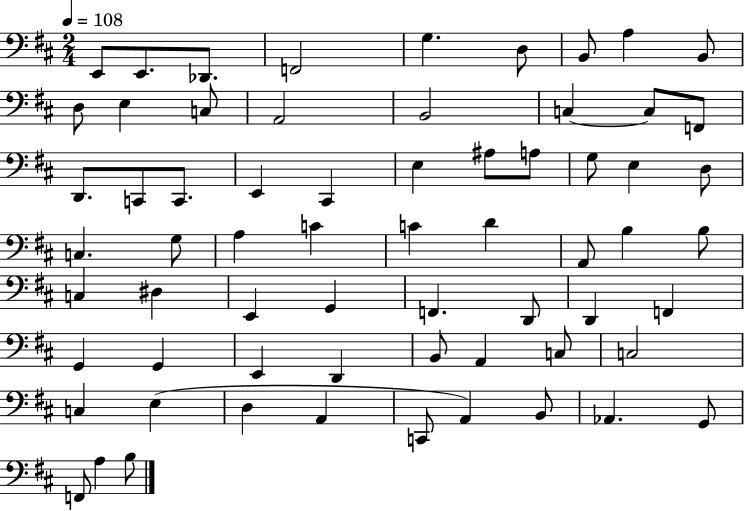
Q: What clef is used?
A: bass